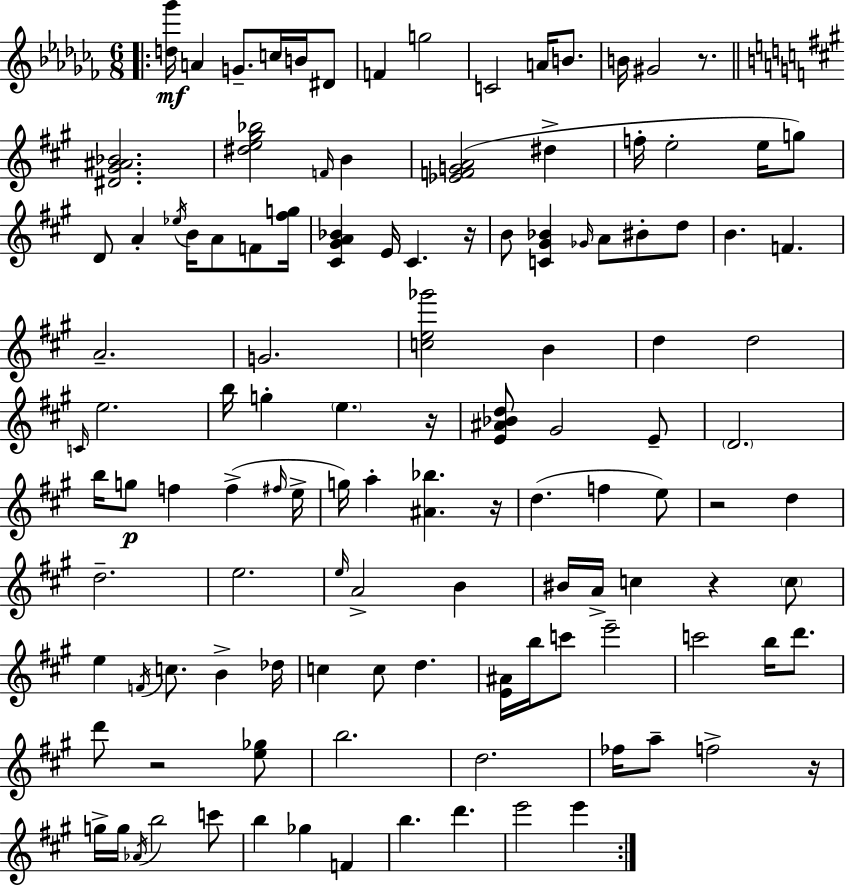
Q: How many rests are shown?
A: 8